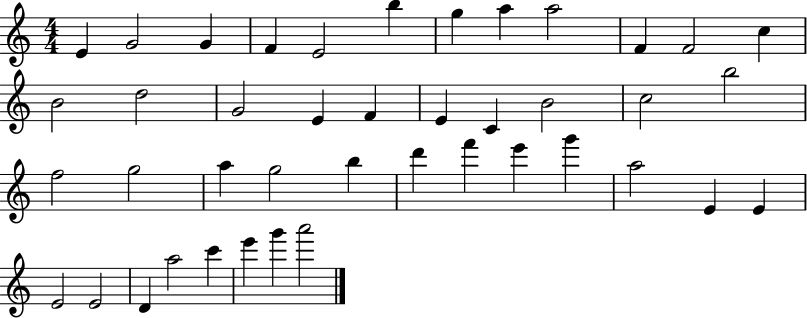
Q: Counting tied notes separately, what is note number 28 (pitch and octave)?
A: D6